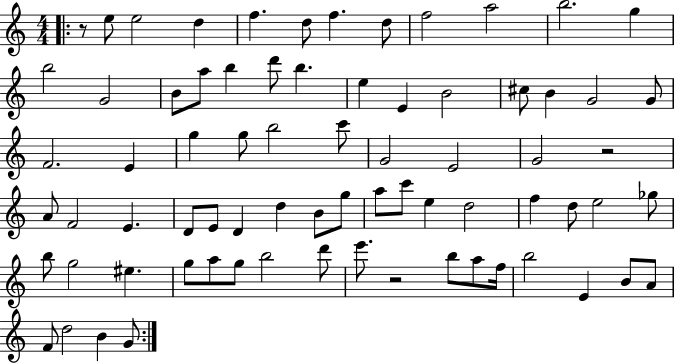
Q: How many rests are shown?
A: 3